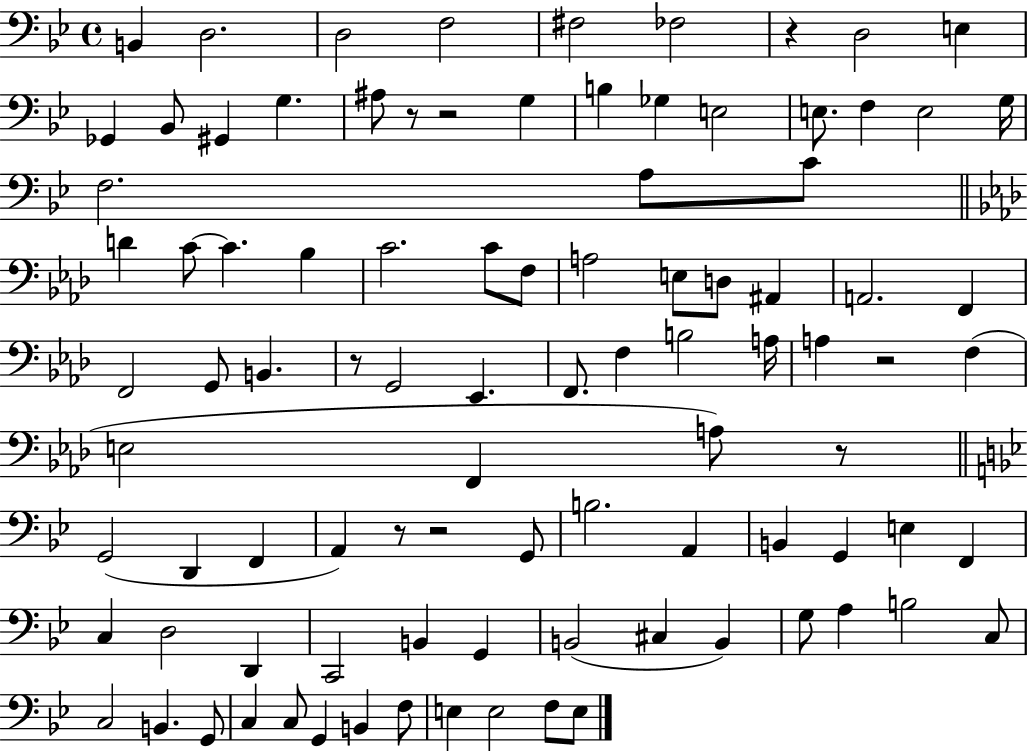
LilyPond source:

{
  \clef bass
  \time 4/4
  \defaultTimeSignature
  \key bes \major
  b,4 d2. | d2 f2 | fis2 fes2 | r4 d2 e4 | \break ges,4 bes,8 gis,4 g4. | ais8 r8 r2 g4 | b4 ges4 e2 | e8. f4 e2 g16 | \break f2. a8 c'8 | \bar "||" \break \key f \minor d'4 c'8~ c'4. bes4 | c'2. c'8 f8 | a2 e8 d8 ais,4 | a,2. f,4 | \break f,2 g,8 b,4. | r8 g,2 ees,4. | f,8. f4 b2 a16 | a4 r2 f4( | \break e2 f,4 a8) r8 | \bar "||" \break \key g \minor g,2( d,4 f,4 | a,4) r8 r2 g,8 | b2. a,4 | b,4 g,4 e4 f,4 | \break c4 d2 d,4 | c,2 b,4 g,4 | b,2( cis4 b,4) | g8 a4 b2 c8 | \break c2 b,4. g,8 | c4 c8 g,4 b,4 f8 | e4 e2 f8 e8 | \bar "|."
}